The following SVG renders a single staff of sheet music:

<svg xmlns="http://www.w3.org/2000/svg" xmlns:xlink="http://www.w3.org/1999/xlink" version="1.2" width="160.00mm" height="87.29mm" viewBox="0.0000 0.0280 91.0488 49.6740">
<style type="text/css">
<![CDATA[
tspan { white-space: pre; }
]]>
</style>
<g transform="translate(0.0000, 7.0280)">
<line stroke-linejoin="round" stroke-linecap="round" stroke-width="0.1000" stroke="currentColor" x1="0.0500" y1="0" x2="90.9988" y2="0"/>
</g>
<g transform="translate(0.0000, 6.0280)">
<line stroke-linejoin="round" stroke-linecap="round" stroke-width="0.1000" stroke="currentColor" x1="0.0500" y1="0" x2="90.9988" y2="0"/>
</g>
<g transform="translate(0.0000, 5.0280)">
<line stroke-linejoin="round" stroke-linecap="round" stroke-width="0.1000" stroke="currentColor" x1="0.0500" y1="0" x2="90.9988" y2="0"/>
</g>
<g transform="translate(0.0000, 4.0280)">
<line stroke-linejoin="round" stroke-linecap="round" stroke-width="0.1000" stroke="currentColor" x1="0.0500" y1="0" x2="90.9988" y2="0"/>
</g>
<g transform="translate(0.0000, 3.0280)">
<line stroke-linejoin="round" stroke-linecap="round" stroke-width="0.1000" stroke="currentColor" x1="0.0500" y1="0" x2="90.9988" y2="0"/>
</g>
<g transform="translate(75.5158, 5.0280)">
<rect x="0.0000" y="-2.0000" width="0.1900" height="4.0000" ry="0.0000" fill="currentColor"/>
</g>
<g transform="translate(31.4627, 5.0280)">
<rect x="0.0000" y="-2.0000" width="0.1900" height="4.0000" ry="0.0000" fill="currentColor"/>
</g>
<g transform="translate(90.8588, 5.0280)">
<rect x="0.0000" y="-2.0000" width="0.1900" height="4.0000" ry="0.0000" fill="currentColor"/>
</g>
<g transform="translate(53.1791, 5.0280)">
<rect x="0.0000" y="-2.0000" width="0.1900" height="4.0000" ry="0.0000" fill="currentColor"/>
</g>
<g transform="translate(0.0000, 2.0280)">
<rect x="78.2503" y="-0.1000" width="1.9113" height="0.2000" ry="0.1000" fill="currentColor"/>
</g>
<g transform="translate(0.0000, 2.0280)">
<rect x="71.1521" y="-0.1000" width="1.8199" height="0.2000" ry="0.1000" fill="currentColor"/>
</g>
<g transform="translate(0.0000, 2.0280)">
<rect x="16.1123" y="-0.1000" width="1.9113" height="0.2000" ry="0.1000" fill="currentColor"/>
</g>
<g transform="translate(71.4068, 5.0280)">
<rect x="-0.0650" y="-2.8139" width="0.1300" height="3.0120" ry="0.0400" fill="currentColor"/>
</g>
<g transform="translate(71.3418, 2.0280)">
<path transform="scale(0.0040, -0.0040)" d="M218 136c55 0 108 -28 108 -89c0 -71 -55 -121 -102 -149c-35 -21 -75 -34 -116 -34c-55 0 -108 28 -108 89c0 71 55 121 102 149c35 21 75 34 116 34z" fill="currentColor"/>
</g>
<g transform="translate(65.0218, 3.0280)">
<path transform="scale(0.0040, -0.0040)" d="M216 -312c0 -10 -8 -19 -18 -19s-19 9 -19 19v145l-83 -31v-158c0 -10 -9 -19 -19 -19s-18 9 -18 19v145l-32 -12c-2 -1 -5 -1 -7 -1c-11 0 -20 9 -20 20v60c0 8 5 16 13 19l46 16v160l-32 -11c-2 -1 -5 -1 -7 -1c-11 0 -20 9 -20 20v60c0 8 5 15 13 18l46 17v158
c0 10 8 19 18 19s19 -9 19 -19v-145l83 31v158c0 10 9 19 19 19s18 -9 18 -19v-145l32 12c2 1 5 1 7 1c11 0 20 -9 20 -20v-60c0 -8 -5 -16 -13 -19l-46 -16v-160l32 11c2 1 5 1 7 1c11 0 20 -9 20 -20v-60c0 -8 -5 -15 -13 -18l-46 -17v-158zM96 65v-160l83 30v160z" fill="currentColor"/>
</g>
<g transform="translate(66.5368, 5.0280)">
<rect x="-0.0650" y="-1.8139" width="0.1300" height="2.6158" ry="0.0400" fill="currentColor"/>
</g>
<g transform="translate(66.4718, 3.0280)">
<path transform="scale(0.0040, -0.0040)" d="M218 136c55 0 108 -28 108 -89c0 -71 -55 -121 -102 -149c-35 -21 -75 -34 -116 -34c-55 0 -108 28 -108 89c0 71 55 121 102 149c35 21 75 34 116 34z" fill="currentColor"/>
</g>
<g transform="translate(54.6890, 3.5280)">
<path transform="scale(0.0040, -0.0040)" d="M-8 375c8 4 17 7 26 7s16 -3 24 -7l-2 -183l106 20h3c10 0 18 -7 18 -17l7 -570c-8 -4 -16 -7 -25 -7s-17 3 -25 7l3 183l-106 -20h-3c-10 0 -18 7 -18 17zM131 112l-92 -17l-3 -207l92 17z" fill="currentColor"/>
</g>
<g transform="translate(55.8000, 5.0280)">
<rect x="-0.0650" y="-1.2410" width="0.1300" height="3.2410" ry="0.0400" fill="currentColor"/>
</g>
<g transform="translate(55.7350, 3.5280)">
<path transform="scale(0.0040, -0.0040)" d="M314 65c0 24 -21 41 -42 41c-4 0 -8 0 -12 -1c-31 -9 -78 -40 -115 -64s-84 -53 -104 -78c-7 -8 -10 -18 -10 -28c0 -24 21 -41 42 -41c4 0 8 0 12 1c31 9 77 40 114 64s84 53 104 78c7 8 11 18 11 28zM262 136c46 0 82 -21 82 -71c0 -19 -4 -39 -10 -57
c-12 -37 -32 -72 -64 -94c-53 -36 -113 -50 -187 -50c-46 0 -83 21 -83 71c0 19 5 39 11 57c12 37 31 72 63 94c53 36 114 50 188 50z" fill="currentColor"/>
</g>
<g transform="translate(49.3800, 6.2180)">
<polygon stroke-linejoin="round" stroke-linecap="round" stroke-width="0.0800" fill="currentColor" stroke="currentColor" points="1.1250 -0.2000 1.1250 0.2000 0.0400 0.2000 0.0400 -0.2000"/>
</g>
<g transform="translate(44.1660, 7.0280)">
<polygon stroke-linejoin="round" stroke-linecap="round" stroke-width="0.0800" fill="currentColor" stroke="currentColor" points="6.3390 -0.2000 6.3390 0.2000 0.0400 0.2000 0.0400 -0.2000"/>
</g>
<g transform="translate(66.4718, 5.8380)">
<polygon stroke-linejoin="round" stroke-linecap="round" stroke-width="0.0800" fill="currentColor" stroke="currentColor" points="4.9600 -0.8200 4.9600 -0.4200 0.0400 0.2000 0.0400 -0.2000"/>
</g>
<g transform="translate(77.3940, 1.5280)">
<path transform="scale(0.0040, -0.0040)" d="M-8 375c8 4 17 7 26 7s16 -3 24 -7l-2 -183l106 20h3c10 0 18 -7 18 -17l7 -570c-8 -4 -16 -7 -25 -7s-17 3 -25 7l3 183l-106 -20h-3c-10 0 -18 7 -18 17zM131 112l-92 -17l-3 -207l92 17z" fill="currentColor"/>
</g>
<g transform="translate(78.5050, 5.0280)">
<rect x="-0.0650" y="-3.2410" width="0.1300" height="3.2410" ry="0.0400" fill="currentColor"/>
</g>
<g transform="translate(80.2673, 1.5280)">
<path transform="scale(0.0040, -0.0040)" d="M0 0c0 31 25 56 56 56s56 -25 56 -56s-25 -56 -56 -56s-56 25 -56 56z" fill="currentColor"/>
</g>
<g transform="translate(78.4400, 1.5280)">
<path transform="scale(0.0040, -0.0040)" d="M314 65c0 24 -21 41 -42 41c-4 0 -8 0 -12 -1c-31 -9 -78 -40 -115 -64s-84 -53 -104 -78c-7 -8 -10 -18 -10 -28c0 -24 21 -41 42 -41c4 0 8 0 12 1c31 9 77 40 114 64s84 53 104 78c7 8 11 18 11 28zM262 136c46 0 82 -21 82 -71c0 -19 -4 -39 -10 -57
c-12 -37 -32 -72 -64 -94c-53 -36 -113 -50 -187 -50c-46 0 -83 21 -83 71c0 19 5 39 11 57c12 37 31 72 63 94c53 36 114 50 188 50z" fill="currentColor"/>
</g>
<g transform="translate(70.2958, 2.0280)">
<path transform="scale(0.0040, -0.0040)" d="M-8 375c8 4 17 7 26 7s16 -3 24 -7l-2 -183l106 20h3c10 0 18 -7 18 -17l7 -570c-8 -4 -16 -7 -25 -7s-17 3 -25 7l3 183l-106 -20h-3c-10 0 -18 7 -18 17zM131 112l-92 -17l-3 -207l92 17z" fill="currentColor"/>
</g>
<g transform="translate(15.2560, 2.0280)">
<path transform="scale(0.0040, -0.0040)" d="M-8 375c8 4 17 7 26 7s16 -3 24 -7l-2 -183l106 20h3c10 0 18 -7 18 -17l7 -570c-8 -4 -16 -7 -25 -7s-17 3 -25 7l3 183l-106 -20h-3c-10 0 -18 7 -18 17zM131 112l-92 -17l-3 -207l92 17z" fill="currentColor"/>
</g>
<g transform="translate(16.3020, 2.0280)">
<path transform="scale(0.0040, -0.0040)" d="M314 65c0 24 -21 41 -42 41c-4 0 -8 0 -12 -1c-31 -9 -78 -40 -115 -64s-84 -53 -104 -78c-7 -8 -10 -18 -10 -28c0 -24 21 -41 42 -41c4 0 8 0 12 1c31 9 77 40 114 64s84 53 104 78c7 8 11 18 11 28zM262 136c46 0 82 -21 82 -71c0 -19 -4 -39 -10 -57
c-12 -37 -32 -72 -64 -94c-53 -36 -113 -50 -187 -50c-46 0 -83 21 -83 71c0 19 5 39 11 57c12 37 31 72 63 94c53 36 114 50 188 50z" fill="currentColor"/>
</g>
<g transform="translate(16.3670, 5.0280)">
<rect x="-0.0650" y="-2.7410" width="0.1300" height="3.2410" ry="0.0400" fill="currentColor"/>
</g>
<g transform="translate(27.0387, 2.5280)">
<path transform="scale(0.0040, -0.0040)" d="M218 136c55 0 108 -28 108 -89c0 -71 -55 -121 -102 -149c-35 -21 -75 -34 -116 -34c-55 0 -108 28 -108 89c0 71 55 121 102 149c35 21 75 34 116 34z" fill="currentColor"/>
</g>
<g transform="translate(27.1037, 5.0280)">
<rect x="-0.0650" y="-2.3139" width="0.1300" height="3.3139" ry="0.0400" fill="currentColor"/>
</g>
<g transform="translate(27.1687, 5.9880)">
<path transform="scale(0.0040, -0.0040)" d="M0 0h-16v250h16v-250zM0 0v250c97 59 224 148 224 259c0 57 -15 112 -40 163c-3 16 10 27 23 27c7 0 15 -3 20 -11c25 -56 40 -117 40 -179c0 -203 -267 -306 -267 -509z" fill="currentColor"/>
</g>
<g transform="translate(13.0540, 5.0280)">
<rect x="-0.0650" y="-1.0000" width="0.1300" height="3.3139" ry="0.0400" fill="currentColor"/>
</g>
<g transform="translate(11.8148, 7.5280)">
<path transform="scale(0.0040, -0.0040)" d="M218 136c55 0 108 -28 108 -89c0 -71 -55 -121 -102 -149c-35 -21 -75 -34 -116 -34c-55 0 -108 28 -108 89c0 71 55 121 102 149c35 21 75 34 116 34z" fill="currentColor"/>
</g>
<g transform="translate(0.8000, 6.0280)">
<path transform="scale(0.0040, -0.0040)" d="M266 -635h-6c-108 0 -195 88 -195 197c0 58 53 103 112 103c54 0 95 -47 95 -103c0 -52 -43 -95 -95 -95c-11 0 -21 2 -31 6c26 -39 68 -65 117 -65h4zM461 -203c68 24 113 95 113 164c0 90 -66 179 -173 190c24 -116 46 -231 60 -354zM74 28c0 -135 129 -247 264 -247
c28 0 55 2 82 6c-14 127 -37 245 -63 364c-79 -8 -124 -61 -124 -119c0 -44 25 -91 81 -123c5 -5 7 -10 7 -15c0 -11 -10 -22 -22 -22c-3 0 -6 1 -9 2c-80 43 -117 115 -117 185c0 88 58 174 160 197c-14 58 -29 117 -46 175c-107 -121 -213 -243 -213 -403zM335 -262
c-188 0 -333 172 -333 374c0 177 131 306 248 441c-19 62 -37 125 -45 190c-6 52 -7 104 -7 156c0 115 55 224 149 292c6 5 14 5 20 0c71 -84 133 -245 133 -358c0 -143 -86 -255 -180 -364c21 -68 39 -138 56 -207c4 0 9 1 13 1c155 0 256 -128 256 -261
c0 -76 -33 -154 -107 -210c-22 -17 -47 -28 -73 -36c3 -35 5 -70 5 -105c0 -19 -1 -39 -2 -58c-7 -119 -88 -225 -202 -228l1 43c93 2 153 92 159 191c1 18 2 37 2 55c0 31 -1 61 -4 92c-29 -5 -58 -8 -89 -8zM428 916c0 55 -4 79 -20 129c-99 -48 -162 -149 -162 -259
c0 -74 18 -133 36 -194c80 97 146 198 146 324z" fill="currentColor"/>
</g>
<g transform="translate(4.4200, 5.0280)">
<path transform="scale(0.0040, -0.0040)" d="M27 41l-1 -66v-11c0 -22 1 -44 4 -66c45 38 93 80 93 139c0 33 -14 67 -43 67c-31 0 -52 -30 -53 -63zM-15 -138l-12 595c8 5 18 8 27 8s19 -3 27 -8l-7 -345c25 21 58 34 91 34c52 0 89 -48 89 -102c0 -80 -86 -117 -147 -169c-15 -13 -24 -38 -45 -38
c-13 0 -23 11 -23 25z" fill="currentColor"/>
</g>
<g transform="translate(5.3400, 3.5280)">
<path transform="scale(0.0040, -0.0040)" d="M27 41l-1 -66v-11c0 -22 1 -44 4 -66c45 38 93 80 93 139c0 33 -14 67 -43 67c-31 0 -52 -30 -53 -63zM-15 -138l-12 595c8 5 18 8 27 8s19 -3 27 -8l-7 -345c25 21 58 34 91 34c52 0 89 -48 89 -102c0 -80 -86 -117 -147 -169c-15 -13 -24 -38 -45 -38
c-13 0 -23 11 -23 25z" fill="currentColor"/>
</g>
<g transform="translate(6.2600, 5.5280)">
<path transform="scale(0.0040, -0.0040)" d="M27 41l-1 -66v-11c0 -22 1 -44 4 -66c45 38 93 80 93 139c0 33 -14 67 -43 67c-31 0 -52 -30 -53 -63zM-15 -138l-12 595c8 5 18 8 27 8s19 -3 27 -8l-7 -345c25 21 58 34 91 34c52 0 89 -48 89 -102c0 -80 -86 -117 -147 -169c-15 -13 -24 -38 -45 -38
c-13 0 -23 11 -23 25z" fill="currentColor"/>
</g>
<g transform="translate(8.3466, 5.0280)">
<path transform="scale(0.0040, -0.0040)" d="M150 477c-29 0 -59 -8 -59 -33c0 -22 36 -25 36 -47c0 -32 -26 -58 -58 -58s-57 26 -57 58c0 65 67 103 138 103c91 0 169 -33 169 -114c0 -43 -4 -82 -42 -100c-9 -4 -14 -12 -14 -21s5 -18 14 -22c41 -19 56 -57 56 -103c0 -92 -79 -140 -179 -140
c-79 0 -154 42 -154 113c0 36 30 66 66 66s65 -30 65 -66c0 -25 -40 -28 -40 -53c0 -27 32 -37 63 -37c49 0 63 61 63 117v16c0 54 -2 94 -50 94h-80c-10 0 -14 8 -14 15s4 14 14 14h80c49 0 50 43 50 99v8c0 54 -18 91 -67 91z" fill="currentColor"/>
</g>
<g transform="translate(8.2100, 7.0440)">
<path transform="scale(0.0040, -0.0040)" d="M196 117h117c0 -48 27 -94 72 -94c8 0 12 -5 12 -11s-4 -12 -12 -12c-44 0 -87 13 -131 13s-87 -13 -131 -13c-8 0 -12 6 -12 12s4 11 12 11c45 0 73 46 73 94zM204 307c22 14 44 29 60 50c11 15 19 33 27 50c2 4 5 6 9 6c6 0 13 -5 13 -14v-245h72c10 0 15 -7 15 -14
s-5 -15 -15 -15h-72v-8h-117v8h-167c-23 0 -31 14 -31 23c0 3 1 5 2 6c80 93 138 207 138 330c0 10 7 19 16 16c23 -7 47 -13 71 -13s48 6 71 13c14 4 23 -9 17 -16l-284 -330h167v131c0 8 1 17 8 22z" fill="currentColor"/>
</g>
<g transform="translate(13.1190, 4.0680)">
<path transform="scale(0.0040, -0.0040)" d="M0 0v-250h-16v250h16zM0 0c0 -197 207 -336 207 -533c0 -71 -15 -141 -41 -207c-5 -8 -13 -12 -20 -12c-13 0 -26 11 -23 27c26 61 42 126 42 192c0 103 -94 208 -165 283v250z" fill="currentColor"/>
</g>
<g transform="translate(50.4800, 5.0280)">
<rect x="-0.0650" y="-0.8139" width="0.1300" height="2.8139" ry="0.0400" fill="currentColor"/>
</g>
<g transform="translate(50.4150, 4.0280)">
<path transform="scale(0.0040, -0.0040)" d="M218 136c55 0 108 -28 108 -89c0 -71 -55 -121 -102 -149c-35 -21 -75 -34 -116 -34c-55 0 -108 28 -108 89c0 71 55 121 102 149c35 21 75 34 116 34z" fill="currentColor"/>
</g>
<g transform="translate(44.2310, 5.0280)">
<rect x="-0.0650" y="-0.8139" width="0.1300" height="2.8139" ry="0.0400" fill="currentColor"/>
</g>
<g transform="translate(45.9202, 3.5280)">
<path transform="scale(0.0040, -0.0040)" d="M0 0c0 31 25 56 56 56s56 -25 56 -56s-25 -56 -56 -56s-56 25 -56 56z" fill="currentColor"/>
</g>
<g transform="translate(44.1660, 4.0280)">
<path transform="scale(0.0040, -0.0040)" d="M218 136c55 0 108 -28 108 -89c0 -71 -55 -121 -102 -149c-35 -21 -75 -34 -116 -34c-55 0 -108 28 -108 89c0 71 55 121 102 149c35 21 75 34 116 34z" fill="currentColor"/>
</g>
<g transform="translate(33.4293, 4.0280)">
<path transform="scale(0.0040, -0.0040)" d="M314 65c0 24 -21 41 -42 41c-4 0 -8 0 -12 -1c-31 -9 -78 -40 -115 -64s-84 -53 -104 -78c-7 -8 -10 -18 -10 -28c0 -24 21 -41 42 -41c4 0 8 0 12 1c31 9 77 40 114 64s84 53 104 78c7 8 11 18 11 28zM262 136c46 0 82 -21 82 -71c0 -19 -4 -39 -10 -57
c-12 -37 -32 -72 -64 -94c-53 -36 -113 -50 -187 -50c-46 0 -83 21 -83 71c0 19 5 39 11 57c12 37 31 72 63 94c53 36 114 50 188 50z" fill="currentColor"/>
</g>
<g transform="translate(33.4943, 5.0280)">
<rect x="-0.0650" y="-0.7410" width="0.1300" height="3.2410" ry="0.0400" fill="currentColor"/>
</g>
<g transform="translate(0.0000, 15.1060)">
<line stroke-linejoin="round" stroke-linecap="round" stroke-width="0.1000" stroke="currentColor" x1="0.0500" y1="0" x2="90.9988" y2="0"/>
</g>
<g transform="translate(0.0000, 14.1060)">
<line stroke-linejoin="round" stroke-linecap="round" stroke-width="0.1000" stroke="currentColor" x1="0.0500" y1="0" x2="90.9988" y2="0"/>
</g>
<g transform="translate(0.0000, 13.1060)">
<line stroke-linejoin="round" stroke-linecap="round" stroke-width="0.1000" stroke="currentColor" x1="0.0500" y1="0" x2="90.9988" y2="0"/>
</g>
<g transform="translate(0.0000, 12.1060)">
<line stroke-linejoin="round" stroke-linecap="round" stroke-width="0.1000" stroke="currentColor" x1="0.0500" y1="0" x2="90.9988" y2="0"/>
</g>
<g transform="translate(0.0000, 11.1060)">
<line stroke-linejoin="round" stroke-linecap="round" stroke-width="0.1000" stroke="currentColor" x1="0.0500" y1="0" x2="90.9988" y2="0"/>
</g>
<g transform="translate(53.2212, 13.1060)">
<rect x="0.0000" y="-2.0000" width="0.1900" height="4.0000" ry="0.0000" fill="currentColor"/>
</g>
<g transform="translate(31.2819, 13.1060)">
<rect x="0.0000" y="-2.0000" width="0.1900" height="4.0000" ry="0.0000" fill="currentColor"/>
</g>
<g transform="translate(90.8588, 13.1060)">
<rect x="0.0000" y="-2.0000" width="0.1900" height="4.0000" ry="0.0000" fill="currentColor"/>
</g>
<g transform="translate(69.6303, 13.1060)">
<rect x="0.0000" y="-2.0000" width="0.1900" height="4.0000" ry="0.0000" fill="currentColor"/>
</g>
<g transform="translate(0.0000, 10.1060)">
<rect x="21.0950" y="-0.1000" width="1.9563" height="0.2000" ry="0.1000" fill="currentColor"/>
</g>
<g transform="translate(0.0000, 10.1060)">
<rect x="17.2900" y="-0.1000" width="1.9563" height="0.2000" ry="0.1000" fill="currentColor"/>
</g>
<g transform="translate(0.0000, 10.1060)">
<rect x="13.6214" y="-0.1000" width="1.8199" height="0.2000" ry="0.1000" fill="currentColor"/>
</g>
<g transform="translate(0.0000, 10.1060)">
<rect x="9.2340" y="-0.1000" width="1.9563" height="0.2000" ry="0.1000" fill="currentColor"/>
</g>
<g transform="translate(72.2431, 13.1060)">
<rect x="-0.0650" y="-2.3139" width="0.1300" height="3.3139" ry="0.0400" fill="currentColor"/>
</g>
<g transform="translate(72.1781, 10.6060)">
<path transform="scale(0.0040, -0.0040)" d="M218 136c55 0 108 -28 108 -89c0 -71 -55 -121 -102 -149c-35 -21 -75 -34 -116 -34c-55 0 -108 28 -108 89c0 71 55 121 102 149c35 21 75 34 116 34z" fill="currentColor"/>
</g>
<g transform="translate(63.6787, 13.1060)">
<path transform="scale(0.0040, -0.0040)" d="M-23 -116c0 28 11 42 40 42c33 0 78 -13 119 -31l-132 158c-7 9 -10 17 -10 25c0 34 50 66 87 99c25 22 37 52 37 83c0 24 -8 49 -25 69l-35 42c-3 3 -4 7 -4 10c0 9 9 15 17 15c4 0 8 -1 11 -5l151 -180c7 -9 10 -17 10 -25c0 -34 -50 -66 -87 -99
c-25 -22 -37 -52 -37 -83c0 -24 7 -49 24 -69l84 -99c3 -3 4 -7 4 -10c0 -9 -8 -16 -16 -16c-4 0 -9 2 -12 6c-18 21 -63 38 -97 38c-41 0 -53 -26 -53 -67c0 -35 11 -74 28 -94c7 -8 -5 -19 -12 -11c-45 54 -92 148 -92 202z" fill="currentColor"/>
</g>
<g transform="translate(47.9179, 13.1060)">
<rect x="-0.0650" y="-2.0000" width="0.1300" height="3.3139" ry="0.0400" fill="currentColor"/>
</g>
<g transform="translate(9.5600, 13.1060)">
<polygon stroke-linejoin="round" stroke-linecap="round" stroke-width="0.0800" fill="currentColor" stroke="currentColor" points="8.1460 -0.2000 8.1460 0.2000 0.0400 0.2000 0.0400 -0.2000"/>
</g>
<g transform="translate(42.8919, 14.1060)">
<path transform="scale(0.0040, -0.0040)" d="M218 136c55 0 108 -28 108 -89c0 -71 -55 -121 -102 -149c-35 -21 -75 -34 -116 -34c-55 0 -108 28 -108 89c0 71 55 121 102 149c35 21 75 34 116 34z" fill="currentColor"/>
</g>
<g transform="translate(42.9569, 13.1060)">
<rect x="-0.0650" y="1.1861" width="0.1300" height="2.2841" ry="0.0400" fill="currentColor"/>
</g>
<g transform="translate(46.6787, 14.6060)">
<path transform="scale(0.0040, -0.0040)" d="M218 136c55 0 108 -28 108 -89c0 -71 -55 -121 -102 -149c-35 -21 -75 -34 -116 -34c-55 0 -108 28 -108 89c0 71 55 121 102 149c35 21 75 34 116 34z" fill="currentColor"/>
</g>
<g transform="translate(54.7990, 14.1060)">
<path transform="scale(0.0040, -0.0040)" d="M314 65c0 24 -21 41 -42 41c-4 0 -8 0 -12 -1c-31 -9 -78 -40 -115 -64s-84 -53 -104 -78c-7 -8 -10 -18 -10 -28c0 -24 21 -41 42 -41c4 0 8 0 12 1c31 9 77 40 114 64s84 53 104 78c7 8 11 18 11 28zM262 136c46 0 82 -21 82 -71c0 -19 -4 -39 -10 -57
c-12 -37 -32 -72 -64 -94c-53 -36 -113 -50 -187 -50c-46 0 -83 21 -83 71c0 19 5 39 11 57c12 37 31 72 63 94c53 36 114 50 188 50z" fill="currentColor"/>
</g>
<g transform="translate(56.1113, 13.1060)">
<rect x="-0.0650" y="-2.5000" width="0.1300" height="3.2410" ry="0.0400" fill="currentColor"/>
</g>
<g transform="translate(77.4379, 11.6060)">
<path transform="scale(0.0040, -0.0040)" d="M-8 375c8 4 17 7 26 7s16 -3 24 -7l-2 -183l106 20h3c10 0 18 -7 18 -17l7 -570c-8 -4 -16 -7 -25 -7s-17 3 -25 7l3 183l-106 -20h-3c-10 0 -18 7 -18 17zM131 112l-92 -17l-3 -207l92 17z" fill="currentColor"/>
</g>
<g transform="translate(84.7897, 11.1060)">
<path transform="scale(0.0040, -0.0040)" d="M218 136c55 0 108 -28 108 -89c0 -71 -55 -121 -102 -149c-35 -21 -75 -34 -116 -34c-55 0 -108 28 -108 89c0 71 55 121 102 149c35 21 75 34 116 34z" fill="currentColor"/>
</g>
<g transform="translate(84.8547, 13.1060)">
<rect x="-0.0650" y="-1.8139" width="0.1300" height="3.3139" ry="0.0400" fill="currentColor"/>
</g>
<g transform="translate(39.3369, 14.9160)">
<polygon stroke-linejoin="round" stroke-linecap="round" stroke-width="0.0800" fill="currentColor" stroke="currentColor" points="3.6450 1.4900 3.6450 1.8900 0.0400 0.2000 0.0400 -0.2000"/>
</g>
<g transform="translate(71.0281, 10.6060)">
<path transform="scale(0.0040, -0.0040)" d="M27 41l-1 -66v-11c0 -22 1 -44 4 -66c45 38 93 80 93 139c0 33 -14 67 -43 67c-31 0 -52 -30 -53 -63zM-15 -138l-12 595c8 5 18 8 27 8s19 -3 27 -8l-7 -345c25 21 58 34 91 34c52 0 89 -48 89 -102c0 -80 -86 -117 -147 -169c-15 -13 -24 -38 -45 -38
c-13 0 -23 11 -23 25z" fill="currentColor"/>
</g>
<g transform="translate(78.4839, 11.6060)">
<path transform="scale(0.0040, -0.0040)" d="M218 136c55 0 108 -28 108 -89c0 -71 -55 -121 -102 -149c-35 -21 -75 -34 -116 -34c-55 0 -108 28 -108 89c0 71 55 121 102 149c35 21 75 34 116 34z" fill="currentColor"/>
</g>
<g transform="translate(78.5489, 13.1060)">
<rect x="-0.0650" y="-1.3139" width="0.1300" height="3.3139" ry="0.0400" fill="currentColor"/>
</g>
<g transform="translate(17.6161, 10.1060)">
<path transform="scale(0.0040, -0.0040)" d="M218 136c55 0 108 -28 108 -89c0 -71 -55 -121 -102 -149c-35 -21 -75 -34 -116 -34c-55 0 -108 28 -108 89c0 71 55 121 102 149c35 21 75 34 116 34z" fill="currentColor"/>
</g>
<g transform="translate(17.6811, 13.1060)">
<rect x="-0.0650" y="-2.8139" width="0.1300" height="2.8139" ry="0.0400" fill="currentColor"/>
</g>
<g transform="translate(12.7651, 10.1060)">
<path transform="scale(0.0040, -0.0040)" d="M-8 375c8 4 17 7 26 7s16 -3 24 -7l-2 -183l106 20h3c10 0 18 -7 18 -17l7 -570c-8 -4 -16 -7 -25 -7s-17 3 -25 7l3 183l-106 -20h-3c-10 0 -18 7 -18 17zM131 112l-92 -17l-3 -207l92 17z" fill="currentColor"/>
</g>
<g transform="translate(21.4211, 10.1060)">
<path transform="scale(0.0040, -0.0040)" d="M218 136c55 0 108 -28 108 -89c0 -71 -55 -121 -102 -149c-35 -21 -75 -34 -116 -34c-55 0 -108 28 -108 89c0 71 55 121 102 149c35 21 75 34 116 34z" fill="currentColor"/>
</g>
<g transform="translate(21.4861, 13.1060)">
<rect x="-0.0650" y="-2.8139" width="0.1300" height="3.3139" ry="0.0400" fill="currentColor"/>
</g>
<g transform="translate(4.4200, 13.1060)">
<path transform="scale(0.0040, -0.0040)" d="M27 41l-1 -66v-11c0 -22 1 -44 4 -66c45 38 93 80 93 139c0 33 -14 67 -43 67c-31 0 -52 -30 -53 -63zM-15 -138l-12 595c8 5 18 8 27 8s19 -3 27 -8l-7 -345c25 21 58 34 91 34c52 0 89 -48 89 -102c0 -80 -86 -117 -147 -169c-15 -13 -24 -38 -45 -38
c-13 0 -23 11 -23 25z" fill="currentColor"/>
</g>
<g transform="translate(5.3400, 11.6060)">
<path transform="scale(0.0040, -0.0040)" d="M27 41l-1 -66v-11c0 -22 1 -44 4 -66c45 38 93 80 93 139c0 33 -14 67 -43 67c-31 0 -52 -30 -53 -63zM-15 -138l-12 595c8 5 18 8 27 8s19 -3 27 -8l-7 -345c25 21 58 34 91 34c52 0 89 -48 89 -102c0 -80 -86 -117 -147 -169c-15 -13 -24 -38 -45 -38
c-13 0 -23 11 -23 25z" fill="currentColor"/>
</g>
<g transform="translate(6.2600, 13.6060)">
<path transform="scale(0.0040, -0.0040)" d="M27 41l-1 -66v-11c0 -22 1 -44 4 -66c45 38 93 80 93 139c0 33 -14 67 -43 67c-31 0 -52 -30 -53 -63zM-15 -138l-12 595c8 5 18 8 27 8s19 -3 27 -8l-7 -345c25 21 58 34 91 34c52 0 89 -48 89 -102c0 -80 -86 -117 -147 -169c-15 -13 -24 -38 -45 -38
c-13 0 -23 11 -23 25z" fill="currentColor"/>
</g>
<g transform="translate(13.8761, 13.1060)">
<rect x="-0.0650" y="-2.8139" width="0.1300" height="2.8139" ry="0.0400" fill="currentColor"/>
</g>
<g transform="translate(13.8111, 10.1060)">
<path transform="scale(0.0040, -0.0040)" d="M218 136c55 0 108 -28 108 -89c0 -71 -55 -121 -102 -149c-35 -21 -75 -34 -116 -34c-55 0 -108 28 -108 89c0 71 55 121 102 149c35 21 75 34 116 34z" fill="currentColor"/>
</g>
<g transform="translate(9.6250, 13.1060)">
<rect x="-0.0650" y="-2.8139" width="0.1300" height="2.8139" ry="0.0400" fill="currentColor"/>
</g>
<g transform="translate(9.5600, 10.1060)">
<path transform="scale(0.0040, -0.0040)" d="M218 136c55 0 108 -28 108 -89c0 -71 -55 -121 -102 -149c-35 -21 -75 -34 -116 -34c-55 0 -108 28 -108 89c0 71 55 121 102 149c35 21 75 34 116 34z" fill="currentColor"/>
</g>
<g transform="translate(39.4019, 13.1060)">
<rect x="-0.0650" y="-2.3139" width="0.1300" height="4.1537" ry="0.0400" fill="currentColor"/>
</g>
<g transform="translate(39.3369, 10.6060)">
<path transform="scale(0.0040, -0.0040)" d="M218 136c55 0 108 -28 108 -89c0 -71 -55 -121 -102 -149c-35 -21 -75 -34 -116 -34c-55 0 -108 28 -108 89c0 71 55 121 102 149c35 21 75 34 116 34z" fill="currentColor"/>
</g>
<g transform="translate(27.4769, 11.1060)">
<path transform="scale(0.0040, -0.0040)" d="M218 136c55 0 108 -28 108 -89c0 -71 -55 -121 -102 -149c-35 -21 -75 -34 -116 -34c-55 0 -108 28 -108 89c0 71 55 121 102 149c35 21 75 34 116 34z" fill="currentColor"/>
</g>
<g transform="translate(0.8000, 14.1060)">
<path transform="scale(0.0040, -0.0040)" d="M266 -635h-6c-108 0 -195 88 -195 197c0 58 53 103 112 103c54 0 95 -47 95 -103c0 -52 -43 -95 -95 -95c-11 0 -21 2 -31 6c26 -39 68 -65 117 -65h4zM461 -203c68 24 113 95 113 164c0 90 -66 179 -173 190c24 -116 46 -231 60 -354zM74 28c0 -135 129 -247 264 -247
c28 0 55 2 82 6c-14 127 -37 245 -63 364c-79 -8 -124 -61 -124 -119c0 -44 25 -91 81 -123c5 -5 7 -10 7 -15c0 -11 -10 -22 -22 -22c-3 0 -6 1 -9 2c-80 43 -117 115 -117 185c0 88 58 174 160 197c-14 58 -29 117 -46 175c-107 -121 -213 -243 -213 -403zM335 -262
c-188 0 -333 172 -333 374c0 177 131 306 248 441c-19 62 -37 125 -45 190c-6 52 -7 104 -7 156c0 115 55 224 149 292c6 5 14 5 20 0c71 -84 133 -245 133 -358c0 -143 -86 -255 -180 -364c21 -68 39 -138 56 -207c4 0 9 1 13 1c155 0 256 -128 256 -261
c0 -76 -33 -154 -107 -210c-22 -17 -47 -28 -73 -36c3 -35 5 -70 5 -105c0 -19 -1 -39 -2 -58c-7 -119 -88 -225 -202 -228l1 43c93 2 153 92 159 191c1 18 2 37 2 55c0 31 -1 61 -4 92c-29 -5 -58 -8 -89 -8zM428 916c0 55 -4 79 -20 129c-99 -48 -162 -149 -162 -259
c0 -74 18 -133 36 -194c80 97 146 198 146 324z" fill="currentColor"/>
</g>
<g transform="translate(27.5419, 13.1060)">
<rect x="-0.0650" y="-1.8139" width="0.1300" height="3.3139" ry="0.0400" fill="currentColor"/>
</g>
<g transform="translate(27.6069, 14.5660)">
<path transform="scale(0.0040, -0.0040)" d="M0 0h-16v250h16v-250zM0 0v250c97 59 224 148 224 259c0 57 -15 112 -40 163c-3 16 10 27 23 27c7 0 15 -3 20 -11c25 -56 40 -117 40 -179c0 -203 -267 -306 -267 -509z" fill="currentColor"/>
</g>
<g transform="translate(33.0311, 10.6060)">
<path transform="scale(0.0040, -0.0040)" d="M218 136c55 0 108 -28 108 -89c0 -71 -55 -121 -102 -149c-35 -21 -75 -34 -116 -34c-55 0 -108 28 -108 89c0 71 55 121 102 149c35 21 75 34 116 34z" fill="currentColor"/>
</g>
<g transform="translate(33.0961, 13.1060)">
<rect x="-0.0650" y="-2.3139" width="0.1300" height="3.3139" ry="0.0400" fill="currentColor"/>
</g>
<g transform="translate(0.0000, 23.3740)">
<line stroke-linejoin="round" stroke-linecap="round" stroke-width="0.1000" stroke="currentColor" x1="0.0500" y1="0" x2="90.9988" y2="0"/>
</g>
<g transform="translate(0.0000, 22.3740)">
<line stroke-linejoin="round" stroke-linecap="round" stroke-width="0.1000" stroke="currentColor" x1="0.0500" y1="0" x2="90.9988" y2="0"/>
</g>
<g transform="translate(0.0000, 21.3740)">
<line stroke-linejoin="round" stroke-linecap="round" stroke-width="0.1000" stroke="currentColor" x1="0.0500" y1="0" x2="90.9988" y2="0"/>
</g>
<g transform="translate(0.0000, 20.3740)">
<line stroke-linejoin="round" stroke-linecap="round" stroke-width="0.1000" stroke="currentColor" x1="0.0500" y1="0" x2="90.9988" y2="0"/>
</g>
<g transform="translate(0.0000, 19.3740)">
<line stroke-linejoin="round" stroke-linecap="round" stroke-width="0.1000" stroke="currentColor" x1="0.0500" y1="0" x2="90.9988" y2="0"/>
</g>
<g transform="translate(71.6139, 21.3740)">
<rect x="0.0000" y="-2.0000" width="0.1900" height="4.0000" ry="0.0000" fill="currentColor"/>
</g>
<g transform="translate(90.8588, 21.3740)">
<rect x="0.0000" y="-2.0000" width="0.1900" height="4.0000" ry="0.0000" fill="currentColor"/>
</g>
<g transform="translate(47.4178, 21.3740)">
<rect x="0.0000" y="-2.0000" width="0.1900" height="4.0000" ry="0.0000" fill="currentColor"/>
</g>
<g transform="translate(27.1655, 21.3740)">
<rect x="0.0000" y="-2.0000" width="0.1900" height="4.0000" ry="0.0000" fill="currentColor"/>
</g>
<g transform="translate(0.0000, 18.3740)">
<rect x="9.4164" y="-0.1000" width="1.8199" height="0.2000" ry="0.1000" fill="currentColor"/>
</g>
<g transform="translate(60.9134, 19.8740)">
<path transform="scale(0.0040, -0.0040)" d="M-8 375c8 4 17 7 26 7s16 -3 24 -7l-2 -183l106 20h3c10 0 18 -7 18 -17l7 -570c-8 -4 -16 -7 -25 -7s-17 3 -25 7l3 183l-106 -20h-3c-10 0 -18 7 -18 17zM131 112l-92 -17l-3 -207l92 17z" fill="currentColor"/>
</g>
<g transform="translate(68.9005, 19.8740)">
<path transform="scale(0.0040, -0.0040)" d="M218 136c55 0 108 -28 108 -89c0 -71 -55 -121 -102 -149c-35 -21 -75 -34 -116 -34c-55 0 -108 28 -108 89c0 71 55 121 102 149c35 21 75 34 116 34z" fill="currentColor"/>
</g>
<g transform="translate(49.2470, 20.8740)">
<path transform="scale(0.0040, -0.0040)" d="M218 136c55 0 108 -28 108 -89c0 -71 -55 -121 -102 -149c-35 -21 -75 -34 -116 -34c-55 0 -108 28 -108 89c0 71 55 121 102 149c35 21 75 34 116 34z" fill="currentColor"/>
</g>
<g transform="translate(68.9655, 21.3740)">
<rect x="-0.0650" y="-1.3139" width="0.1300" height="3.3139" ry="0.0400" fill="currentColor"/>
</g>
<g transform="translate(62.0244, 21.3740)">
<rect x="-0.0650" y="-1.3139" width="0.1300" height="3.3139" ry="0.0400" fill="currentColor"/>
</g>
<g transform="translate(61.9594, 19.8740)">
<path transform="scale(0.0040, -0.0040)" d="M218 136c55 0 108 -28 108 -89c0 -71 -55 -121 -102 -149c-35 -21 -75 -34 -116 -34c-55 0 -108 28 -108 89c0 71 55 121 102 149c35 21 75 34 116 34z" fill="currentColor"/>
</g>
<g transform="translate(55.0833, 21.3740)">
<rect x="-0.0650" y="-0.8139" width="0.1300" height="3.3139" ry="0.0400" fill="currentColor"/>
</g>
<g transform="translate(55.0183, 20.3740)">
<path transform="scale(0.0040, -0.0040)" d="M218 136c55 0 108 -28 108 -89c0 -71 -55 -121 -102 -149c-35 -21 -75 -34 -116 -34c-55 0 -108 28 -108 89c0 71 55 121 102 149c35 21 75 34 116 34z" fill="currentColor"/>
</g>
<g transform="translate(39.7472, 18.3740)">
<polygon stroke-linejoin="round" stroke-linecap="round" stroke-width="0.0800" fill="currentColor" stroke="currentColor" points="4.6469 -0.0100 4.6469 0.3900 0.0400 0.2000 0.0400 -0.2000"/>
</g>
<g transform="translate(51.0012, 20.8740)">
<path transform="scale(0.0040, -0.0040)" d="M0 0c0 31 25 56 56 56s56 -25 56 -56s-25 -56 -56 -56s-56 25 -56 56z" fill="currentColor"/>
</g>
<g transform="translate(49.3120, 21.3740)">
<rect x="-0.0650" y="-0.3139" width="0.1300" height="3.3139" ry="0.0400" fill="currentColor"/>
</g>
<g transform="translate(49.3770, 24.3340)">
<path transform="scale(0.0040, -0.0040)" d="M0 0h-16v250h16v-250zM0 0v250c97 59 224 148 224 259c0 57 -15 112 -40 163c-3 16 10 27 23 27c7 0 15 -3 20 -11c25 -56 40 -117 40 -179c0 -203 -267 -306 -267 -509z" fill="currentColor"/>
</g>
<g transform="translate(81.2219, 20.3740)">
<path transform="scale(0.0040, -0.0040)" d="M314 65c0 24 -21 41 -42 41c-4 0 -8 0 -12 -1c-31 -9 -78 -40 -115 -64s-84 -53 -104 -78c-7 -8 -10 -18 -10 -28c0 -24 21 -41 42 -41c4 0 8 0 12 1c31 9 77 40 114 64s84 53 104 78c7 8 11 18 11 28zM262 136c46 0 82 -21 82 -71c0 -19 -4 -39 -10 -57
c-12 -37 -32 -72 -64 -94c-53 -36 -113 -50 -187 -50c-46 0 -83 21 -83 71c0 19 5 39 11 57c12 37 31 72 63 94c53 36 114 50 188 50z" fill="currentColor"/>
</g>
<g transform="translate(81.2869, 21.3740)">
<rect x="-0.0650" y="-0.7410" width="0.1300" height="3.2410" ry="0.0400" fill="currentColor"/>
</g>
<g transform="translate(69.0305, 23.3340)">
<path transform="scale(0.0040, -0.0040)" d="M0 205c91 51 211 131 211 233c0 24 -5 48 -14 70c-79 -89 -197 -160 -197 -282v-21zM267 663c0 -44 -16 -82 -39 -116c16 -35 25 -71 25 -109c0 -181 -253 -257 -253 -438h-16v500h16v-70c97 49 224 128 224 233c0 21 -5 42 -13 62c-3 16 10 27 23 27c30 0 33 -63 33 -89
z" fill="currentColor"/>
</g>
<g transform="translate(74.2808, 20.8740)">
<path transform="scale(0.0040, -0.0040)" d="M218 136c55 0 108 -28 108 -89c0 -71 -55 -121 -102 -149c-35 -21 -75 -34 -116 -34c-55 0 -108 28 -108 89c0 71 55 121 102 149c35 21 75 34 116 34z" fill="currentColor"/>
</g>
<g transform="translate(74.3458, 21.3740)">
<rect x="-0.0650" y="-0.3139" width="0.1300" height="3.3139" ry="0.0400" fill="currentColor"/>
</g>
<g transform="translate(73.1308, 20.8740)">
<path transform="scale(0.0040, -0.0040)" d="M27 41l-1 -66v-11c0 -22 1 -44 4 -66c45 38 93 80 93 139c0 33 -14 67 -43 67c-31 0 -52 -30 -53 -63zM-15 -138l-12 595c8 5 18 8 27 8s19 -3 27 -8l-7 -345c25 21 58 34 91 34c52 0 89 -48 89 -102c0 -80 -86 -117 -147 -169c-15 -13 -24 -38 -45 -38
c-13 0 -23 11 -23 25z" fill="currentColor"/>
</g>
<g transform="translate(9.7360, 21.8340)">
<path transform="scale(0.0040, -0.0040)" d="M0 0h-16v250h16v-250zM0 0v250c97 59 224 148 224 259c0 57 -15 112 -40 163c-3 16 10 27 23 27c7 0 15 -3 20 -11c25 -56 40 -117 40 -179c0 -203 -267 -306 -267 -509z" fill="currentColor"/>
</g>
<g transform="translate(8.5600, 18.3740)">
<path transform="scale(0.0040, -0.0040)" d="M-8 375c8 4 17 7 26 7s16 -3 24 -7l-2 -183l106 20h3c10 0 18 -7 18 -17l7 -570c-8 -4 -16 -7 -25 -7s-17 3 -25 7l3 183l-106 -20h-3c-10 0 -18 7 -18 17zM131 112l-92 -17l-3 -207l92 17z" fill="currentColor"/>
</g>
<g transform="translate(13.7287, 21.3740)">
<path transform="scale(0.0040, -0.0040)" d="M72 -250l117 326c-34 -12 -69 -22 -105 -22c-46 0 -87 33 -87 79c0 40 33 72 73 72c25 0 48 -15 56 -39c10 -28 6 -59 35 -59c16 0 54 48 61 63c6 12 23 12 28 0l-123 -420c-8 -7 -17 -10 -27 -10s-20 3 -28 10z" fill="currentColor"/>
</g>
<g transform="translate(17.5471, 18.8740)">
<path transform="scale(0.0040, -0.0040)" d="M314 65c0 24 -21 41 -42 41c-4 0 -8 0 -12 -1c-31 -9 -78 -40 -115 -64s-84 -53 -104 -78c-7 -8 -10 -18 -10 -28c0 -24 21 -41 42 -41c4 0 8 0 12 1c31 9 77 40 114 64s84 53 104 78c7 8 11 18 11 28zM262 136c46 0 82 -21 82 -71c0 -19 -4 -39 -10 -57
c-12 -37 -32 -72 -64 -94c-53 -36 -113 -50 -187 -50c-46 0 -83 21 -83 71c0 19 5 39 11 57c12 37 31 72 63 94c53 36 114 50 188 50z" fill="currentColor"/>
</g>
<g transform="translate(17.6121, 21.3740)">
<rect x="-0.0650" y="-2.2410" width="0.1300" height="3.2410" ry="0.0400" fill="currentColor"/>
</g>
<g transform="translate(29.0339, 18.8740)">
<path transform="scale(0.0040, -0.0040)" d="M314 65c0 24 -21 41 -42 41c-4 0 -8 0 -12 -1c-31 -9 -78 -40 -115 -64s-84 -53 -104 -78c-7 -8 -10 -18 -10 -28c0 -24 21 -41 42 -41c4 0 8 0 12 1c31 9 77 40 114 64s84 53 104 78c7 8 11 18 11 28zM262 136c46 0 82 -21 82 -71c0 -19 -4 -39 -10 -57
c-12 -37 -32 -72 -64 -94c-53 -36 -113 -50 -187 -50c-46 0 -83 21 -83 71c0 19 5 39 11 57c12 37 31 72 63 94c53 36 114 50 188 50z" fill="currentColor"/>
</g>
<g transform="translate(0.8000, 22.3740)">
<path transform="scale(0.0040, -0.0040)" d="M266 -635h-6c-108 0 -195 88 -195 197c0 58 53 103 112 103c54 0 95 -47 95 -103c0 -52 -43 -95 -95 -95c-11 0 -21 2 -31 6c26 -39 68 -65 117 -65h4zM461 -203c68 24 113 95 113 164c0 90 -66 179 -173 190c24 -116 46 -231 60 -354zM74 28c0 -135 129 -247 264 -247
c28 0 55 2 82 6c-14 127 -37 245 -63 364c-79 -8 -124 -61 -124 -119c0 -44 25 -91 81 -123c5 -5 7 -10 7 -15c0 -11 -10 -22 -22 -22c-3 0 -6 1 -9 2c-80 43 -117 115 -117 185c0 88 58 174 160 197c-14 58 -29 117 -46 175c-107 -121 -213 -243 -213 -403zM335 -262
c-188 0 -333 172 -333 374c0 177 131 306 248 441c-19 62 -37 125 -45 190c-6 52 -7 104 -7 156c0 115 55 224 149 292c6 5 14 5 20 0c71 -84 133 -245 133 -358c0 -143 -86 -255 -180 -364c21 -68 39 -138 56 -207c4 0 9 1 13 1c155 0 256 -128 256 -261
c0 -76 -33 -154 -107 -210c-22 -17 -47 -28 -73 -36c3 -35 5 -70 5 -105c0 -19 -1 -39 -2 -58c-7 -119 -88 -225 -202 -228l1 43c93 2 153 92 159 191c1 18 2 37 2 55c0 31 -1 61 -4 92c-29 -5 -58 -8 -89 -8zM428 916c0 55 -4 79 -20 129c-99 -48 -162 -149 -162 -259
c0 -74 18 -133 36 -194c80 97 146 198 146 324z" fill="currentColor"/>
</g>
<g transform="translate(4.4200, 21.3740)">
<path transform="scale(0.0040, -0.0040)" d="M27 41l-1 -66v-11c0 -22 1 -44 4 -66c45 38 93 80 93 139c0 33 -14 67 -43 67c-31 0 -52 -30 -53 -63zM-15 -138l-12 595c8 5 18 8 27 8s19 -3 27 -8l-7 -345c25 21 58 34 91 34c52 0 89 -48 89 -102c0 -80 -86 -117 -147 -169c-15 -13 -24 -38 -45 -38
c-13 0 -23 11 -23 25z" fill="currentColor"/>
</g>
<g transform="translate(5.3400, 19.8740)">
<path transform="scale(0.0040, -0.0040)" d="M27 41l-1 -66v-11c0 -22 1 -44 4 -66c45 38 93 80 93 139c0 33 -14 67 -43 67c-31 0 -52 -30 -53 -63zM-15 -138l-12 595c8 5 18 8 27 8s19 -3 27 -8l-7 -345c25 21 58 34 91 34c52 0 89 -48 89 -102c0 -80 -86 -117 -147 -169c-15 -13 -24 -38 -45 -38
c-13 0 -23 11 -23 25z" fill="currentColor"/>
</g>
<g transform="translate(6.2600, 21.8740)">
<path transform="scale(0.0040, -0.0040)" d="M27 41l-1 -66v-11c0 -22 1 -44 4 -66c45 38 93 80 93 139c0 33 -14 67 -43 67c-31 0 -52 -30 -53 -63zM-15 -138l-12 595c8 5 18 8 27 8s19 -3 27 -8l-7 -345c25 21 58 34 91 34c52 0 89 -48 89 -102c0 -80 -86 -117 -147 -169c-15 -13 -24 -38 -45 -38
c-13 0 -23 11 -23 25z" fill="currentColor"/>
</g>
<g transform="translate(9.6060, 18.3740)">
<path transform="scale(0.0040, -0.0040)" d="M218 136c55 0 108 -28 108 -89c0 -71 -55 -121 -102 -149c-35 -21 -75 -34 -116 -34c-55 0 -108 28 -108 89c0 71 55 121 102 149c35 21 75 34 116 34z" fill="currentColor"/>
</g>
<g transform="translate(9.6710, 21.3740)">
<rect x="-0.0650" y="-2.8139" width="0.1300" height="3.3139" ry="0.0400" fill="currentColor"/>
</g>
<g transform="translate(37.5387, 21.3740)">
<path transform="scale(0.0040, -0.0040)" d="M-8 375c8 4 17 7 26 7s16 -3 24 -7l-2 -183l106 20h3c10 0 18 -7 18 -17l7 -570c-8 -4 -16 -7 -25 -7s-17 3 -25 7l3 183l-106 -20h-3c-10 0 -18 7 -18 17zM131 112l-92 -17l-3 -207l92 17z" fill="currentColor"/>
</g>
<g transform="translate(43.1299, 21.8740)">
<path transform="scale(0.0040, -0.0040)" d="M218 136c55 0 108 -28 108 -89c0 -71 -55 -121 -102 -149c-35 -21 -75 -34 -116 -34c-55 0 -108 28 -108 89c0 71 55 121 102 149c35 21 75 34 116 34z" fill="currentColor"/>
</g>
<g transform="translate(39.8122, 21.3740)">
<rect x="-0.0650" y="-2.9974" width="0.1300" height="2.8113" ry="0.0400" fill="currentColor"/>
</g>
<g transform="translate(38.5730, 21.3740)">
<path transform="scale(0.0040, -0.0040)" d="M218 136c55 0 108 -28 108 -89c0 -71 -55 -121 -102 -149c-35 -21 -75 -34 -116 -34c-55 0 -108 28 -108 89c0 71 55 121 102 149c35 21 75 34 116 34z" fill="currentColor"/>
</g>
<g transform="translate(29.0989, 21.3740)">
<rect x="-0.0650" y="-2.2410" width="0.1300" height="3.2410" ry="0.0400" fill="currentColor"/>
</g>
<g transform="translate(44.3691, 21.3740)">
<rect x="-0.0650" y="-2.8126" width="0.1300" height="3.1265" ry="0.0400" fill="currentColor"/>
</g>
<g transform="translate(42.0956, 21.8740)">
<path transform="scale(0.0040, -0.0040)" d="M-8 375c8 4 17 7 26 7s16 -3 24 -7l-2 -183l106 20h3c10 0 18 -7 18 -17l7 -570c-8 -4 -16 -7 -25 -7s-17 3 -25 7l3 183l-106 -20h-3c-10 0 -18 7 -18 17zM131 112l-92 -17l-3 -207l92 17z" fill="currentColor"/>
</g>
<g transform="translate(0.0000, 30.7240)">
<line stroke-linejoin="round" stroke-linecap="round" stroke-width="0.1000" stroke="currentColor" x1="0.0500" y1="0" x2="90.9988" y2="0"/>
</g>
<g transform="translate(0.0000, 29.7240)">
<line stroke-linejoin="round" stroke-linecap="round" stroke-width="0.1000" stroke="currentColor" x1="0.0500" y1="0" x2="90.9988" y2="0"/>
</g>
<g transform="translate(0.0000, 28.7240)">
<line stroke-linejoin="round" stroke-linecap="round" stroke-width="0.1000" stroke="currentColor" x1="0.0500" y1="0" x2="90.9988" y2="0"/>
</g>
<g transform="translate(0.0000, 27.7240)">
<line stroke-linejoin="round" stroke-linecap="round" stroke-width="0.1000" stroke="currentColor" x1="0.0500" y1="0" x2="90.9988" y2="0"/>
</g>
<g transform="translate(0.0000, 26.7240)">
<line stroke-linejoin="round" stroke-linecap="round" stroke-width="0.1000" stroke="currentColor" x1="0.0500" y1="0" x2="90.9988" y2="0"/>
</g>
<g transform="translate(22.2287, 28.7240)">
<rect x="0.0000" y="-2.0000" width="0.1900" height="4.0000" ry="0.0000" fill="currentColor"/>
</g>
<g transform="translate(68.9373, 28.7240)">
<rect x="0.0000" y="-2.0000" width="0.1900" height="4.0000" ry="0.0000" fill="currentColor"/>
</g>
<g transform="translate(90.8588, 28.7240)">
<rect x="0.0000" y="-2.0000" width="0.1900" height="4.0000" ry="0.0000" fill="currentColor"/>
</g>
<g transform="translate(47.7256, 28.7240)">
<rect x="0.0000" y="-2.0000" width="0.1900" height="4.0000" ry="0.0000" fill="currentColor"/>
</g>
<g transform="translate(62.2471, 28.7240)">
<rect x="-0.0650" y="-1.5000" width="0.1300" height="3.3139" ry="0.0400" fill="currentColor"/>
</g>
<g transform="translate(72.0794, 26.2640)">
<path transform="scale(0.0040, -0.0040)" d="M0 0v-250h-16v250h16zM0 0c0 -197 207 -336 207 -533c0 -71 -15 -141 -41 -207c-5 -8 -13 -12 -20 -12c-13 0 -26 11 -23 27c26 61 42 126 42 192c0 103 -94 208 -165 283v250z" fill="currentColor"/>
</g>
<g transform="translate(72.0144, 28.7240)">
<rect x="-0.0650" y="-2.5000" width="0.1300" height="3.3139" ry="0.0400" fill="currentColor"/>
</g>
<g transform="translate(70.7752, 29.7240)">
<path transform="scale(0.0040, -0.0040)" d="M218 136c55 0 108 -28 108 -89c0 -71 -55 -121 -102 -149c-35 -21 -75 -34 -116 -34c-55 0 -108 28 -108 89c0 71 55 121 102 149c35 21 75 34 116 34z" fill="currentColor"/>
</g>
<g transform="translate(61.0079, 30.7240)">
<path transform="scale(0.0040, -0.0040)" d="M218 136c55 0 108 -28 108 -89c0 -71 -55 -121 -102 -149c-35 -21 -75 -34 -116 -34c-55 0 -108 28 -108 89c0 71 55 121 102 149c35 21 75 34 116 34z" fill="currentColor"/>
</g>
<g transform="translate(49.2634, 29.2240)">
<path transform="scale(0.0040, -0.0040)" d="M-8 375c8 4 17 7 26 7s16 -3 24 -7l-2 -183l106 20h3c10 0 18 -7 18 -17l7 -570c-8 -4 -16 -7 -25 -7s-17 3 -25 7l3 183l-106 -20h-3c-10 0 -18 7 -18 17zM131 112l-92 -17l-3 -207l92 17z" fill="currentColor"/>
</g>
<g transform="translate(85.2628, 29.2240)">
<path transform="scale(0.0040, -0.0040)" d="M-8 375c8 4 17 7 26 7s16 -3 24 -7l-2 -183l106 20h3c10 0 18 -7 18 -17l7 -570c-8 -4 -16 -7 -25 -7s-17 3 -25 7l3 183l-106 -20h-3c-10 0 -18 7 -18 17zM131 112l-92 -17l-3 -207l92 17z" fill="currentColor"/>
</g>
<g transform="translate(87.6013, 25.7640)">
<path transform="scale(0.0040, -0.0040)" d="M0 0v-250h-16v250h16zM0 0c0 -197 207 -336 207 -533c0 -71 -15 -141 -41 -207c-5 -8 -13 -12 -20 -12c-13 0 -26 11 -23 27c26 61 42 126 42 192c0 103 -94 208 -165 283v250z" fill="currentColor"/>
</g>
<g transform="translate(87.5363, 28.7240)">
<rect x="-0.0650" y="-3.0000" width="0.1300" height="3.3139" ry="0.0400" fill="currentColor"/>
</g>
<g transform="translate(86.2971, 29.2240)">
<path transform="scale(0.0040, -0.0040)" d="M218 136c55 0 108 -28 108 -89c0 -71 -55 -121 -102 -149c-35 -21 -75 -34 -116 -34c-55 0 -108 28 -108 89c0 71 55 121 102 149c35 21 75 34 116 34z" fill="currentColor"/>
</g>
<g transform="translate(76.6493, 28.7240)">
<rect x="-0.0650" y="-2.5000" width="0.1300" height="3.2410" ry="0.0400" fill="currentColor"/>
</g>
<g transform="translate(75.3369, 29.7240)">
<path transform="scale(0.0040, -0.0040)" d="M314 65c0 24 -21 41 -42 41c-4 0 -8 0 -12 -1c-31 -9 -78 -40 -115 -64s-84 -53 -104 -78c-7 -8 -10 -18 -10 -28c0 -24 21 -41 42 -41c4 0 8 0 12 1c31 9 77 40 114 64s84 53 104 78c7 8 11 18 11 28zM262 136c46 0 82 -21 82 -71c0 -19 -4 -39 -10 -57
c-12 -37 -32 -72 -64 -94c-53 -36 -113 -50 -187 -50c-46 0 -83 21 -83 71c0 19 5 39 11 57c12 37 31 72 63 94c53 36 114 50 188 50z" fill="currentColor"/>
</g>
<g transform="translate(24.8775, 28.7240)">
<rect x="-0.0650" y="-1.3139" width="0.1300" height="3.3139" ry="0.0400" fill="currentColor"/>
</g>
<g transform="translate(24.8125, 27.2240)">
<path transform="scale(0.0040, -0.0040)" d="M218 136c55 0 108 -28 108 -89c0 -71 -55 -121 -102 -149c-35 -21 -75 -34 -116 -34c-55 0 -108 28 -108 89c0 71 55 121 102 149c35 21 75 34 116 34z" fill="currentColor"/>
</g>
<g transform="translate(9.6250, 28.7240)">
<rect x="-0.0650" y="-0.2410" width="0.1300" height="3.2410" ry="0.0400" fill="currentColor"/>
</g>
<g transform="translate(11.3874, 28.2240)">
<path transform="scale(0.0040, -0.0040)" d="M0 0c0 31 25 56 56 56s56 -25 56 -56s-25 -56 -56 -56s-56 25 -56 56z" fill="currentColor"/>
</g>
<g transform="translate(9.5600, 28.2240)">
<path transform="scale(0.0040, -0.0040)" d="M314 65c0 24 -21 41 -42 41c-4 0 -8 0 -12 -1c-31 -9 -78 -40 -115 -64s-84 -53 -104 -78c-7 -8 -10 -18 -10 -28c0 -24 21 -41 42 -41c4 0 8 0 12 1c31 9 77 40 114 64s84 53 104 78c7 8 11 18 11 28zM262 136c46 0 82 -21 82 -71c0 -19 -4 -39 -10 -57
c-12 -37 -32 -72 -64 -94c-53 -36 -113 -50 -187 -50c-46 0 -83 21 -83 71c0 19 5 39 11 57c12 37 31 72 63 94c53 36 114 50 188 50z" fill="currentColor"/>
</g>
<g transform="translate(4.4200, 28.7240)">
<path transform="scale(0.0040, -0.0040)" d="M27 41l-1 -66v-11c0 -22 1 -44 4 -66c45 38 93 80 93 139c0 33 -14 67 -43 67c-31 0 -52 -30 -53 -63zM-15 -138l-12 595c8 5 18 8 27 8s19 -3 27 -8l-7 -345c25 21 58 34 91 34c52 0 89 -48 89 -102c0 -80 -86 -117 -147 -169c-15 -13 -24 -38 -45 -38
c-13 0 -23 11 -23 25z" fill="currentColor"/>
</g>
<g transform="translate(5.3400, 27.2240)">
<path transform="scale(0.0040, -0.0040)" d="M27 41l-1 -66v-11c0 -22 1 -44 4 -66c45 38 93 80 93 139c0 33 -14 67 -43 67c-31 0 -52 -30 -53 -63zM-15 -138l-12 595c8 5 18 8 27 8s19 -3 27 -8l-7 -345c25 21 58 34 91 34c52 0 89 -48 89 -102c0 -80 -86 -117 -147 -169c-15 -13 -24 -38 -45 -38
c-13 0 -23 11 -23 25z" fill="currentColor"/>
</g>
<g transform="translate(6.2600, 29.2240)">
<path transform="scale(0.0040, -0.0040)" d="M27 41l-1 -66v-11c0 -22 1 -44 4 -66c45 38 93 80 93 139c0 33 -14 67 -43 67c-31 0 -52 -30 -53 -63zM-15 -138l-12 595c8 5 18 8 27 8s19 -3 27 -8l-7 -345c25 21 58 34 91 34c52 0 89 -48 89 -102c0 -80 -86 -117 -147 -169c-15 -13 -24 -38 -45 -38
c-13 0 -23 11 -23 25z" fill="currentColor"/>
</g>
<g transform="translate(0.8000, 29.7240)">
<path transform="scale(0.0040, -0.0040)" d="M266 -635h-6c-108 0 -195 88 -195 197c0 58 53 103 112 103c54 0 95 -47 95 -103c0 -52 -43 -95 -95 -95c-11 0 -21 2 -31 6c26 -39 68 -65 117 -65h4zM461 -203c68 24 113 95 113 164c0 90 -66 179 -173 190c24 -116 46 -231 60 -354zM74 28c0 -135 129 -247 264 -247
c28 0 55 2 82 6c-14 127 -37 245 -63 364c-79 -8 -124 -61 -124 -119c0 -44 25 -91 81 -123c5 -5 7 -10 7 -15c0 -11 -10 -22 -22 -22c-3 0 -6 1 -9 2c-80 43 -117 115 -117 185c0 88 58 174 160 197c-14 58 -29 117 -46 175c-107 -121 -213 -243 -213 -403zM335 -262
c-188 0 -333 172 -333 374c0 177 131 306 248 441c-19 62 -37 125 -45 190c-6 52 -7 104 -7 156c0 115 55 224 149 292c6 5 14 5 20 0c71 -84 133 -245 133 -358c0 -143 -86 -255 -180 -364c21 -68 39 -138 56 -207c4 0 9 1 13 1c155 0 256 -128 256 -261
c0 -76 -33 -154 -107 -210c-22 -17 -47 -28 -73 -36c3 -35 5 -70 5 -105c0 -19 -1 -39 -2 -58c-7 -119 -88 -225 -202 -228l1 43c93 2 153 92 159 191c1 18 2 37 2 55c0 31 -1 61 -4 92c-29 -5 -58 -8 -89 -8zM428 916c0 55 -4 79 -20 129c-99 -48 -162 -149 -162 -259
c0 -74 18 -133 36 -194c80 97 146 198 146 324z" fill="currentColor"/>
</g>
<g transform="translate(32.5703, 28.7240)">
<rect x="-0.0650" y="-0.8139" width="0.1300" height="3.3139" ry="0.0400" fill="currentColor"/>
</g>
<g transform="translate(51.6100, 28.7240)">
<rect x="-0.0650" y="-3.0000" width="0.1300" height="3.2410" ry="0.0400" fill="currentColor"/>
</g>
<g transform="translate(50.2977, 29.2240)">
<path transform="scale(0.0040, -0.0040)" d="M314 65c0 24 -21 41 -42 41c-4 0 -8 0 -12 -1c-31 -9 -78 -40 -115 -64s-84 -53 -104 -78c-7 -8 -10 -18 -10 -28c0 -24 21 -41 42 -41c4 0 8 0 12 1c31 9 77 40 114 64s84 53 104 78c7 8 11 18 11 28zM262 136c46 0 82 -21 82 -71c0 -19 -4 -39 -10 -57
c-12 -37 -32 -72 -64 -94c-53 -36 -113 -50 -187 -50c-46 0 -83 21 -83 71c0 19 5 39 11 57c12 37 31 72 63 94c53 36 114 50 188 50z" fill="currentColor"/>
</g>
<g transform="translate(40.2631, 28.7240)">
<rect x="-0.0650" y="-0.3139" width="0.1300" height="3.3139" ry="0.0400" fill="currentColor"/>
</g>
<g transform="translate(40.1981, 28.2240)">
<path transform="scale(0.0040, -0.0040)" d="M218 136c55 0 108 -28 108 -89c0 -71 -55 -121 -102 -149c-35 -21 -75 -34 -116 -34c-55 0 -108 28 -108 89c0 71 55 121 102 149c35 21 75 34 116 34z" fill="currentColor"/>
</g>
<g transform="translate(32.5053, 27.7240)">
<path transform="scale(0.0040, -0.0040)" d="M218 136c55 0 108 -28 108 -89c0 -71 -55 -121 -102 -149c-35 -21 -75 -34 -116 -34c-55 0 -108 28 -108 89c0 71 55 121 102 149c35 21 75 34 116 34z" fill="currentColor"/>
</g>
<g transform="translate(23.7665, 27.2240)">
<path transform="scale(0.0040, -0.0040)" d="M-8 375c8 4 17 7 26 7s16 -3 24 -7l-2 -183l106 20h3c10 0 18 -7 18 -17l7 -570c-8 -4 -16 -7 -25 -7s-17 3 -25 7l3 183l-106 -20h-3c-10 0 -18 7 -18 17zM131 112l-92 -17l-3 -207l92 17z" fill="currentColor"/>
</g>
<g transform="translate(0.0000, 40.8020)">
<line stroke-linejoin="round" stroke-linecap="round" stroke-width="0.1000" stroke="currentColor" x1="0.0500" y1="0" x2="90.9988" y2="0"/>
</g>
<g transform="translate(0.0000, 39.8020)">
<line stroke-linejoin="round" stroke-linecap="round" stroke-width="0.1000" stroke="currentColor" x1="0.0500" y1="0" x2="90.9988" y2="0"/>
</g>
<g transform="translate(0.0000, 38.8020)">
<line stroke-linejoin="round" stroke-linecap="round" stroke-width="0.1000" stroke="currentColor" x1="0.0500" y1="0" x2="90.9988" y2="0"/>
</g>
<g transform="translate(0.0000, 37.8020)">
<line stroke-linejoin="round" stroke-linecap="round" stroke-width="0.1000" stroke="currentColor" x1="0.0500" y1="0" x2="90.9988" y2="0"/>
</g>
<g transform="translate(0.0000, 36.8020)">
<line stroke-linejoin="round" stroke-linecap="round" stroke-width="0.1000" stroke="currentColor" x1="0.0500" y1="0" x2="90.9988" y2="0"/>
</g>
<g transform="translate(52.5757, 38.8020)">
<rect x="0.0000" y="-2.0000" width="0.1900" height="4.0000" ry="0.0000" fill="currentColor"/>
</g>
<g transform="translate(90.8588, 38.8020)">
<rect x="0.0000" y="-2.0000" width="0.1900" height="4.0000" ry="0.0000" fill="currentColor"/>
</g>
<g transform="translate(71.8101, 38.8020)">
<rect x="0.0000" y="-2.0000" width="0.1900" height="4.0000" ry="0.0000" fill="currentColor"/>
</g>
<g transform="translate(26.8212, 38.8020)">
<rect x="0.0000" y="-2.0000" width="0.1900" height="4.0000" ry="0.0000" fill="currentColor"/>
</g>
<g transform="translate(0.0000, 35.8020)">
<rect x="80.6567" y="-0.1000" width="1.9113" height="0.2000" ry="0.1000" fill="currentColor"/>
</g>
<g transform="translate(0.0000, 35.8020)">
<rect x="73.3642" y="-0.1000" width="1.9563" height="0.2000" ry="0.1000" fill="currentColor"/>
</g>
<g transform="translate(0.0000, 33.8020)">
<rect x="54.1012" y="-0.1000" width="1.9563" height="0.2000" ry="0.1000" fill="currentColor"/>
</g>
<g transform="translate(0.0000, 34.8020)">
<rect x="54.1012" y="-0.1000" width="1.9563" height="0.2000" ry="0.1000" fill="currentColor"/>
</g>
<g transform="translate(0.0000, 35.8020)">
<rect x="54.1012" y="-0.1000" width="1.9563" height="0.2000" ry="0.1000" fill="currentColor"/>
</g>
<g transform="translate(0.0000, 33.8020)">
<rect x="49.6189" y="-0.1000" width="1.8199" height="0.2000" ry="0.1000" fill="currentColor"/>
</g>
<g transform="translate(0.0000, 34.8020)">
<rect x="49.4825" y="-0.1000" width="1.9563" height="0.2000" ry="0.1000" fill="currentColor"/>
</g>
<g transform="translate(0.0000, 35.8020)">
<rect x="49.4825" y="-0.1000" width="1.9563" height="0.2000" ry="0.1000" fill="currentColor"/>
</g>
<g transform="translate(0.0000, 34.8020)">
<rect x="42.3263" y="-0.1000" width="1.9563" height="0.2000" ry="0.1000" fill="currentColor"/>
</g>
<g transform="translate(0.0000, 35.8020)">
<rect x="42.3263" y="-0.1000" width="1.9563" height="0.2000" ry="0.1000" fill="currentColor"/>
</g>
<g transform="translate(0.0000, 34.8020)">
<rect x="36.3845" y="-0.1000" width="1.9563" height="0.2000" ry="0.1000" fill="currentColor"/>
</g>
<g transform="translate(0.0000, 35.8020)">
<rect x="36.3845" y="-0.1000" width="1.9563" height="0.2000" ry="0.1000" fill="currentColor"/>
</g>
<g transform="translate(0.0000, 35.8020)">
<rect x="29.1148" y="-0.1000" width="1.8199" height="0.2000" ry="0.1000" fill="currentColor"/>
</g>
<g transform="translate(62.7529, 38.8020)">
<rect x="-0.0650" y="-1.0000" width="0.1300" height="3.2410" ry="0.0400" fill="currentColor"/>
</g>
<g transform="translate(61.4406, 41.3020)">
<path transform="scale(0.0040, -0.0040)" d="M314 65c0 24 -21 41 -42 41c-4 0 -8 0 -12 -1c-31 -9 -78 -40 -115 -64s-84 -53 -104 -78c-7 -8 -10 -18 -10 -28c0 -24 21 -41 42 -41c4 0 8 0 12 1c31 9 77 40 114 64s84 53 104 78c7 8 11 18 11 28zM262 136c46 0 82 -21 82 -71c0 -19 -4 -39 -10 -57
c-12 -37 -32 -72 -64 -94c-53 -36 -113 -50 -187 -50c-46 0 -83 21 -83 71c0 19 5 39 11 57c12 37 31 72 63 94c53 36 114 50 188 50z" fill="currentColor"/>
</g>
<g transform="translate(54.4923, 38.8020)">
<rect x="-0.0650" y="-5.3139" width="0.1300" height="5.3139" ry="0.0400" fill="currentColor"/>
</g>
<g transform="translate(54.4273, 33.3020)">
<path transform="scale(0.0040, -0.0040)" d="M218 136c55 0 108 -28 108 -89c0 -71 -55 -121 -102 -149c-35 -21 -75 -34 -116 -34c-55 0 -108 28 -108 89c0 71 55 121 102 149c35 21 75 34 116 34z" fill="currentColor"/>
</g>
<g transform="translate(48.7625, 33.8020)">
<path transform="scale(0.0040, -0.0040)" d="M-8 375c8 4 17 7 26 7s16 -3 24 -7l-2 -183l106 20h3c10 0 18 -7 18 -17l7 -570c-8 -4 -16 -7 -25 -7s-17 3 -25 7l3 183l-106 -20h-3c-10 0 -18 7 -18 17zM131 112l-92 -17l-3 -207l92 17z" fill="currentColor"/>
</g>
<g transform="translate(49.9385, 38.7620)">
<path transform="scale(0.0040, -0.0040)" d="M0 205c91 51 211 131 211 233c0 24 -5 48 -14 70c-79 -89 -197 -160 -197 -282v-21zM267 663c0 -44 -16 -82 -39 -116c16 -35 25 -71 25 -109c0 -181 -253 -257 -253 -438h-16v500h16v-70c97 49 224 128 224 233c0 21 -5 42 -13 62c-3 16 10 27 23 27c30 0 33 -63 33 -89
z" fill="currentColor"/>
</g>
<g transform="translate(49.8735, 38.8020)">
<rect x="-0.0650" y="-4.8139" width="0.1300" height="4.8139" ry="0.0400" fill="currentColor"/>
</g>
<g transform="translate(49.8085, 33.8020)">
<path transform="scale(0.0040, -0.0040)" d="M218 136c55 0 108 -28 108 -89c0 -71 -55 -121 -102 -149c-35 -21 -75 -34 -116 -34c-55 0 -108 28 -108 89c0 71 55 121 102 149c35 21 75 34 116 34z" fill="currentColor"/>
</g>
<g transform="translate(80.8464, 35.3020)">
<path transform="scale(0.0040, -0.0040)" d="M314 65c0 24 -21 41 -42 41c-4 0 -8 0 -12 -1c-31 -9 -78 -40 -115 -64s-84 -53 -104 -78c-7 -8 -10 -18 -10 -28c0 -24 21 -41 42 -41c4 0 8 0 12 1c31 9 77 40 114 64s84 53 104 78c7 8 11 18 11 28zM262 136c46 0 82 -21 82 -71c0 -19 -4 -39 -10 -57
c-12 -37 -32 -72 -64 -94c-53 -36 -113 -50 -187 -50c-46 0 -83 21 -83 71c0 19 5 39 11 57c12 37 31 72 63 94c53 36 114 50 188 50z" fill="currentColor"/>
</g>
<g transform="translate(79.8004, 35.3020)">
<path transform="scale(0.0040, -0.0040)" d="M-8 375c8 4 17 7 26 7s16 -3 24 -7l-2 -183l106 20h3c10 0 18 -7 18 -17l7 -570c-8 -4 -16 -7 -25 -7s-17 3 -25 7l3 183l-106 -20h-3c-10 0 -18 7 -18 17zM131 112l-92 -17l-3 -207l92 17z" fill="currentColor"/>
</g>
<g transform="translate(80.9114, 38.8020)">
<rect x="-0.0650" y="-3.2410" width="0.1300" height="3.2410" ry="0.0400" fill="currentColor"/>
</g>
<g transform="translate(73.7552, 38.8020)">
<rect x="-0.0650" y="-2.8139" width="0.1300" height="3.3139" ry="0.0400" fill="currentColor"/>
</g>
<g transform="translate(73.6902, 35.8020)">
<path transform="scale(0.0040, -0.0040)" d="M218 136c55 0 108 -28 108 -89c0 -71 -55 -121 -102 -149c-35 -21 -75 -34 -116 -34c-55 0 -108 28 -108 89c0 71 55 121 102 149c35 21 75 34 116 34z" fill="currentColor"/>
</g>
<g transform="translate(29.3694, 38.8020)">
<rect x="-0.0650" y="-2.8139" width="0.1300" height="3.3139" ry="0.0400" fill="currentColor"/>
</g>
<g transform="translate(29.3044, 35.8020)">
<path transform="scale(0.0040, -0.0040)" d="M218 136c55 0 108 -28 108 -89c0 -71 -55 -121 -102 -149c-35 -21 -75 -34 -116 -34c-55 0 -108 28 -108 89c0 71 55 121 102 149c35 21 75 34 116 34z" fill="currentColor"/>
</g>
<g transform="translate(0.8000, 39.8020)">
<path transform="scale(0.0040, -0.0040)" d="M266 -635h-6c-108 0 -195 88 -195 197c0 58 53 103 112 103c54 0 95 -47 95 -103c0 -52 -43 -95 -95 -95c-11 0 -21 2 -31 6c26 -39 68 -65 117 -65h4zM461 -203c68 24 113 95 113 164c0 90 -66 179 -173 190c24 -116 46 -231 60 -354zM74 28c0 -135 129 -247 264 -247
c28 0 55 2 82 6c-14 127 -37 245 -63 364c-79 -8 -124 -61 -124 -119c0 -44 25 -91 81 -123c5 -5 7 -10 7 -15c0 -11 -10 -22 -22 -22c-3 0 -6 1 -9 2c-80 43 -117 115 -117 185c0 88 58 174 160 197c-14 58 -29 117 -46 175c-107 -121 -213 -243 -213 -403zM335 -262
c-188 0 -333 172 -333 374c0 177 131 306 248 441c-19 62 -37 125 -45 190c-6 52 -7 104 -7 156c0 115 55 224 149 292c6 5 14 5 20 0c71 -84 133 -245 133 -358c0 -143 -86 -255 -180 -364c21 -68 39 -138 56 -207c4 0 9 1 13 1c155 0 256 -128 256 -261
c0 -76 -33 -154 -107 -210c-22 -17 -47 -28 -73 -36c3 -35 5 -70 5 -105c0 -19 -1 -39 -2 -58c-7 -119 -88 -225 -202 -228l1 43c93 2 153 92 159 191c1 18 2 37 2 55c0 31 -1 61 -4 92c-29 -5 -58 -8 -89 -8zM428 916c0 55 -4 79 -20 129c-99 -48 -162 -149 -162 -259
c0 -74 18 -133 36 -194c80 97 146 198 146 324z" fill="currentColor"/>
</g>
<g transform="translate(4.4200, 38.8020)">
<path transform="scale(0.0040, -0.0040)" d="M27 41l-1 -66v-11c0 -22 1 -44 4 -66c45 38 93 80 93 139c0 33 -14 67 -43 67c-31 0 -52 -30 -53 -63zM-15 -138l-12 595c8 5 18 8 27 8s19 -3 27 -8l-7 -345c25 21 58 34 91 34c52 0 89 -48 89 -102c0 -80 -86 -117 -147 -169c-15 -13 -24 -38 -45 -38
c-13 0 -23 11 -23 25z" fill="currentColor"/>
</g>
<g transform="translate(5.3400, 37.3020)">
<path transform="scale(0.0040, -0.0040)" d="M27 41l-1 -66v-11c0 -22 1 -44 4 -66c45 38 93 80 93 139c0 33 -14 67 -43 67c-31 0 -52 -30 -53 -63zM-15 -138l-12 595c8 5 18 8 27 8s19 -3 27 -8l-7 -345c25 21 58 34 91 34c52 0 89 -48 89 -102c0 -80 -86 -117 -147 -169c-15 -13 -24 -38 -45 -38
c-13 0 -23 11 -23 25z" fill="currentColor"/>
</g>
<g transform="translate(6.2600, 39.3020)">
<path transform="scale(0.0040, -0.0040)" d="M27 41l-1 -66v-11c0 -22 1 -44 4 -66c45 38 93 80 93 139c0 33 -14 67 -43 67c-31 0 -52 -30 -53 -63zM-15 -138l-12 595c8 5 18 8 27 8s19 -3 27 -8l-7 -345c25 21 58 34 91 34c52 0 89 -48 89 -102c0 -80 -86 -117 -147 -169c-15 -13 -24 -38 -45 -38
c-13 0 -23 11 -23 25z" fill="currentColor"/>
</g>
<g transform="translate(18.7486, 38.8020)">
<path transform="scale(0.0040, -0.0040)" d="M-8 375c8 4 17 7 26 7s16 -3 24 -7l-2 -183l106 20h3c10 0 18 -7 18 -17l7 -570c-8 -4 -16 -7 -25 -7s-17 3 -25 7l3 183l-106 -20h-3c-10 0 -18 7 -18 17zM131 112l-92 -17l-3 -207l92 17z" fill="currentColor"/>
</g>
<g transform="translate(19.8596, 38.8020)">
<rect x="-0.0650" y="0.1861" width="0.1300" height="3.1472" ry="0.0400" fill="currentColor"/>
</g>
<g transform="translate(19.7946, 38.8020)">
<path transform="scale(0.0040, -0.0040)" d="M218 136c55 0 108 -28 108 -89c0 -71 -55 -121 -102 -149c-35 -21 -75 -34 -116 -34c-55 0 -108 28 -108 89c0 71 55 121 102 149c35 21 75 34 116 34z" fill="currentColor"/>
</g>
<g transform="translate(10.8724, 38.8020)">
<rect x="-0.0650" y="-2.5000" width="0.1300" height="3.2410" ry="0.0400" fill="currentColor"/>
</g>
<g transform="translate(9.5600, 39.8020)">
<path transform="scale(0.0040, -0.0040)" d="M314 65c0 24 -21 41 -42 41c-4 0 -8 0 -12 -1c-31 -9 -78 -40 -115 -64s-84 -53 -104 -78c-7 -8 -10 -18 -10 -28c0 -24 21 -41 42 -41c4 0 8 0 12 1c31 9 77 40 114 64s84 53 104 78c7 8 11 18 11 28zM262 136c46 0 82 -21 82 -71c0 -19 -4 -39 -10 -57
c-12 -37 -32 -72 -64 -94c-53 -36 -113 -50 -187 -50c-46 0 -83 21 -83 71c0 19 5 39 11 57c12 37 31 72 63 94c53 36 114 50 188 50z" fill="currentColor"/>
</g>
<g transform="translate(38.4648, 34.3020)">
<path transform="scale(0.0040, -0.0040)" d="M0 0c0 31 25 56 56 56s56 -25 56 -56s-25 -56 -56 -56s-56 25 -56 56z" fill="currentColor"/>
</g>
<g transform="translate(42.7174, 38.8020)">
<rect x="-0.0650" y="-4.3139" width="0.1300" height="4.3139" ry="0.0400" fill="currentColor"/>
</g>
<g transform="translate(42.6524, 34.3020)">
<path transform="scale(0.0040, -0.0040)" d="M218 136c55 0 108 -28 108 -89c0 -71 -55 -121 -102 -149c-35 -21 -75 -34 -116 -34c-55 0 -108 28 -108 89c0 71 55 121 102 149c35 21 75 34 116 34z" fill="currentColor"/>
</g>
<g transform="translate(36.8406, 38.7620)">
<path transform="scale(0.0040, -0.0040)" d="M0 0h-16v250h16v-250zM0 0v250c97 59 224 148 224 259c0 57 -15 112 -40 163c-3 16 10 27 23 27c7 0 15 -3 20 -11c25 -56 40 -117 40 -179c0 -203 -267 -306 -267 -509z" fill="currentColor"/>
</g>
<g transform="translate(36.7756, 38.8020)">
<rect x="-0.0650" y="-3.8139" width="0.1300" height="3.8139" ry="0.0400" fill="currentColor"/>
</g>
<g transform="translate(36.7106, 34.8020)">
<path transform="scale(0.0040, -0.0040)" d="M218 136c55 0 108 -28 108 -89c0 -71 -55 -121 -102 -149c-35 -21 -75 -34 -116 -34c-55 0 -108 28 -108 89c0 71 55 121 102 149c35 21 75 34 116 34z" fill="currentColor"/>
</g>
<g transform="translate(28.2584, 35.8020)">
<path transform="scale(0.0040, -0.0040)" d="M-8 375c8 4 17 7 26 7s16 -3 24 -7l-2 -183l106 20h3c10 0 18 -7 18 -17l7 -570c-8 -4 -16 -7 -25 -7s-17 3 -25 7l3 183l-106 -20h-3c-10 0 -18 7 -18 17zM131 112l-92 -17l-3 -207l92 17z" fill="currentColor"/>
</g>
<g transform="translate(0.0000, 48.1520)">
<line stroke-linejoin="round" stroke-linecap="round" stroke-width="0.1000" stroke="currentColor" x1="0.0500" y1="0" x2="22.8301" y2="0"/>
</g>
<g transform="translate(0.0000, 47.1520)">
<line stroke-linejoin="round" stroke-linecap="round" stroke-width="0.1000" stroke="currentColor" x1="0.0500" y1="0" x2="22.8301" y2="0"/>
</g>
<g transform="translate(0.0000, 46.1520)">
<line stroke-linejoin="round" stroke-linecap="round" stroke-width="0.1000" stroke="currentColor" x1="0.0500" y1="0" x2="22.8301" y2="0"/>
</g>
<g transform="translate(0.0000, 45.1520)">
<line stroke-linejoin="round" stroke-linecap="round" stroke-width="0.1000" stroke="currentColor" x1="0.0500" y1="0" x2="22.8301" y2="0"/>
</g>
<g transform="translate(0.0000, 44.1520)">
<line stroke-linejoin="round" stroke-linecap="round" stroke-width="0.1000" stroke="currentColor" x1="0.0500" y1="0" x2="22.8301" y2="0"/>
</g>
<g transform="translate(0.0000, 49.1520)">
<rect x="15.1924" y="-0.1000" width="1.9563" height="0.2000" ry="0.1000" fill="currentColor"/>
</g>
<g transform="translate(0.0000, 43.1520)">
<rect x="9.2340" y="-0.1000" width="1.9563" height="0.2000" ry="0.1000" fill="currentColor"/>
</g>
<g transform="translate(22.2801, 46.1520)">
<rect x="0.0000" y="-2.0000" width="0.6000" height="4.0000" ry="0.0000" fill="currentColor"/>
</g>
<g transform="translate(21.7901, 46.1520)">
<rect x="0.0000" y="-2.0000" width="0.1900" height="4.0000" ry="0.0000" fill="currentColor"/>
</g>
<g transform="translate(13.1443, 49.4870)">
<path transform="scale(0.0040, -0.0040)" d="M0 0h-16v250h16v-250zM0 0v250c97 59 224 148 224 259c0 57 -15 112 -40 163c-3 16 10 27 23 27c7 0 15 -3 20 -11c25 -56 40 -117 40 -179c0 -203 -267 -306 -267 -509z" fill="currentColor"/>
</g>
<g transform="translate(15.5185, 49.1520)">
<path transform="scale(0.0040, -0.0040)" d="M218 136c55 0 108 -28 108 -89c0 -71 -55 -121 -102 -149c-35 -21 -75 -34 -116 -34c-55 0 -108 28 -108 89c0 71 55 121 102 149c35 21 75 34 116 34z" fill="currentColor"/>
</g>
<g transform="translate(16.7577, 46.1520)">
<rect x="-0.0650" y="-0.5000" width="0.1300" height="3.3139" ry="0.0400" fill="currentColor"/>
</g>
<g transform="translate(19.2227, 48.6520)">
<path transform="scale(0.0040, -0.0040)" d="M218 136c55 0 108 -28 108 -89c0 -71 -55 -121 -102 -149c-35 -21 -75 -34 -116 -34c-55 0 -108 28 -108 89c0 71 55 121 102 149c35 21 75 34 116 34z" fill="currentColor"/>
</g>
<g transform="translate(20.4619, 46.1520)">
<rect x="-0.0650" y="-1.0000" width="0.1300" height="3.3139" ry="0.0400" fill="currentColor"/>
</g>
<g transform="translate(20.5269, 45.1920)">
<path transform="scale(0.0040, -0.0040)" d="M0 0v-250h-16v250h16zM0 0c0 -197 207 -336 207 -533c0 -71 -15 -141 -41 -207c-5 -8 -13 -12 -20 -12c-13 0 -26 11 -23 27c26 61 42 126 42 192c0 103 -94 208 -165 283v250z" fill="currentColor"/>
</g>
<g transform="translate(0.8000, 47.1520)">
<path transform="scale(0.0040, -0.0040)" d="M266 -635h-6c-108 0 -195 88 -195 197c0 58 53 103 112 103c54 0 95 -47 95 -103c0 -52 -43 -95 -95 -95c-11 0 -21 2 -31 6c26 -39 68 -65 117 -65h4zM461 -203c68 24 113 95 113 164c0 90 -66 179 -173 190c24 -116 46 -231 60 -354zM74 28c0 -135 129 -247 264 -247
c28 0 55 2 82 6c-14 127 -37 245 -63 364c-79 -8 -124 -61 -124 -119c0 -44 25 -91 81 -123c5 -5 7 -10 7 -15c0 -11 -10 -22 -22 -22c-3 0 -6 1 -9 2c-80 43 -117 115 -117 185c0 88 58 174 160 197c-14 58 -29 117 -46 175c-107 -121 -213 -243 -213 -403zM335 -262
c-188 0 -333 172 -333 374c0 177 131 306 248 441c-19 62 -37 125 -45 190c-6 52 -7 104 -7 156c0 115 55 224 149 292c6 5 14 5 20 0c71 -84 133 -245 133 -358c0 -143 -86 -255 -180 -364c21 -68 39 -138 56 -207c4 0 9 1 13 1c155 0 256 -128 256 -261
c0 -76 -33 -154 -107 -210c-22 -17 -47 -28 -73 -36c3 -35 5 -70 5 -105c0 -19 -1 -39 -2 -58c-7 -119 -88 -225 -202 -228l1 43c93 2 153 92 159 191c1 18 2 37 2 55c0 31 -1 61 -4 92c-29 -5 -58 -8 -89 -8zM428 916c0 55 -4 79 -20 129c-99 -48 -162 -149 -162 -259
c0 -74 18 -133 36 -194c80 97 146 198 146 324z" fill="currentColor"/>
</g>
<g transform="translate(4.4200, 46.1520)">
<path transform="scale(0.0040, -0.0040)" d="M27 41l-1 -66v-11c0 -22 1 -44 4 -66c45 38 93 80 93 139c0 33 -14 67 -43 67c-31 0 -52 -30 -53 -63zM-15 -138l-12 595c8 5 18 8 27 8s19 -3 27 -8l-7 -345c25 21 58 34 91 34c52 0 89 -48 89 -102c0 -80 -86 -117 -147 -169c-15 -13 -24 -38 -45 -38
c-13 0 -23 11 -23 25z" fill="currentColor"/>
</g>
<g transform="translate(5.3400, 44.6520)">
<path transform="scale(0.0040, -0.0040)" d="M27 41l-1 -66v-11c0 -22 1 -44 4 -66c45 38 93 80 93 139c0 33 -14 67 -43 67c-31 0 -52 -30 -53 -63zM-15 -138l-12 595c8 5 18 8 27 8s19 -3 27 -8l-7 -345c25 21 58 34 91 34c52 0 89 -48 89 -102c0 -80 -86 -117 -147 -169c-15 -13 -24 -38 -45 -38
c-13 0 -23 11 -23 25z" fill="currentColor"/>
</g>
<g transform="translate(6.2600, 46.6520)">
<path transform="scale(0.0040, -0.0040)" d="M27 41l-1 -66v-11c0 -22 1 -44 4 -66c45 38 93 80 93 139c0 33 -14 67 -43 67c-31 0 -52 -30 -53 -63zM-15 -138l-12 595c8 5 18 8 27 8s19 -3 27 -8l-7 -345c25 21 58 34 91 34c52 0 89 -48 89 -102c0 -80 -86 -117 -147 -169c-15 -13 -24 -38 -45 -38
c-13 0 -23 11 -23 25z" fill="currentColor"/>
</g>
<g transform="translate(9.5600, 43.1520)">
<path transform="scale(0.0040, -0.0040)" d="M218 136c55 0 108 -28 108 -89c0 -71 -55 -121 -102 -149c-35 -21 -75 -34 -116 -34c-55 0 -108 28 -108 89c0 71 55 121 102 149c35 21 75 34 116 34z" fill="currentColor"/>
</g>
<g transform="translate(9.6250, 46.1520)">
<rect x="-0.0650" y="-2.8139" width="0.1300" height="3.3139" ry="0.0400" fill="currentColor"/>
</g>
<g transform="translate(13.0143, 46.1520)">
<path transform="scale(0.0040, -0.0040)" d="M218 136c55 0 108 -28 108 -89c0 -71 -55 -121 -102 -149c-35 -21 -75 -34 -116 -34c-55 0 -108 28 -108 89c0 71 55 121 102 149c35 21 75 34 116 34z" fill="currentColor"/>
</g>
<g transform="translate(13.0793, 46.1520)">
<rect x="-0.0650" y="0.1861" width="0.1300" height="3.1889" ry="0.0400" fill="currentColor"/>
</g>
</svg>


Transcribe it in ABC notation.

X:1
T:
M:3/4
L:1/8
K:Eb
D =a4 g | d4 d3/2 d/2 | =e4 ^f =a | =b6 |
a =a =a =a2 f | g2 g G F2 | G4 z2 | _g2 =e2 f2 |
=a z g4 | g4 =B =A | c3/2 d2 =e2 =e/2 | _c2 d4 |
c6 | =e2 d2 c2 | =A4 E2 | G G4 =A |
G4 =B2 | =a2 c'3/2 d'2 =e'/2 | f'2 D4 | a2 =b4 |
a2 B C2 D |]